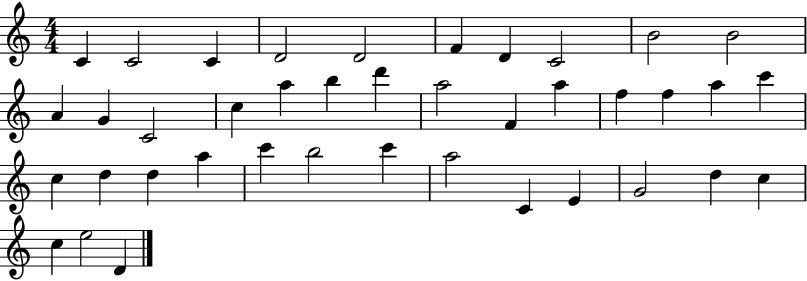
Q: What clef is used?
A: treble